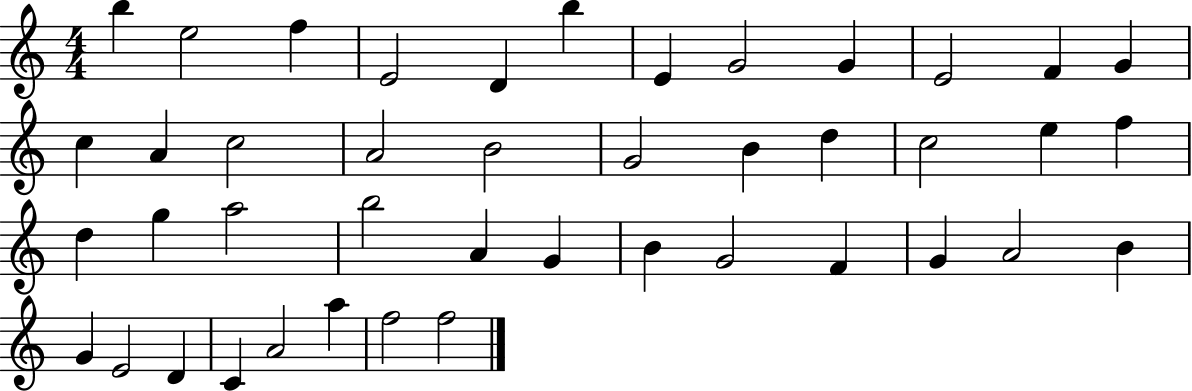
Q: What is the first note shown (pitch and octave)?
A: B5